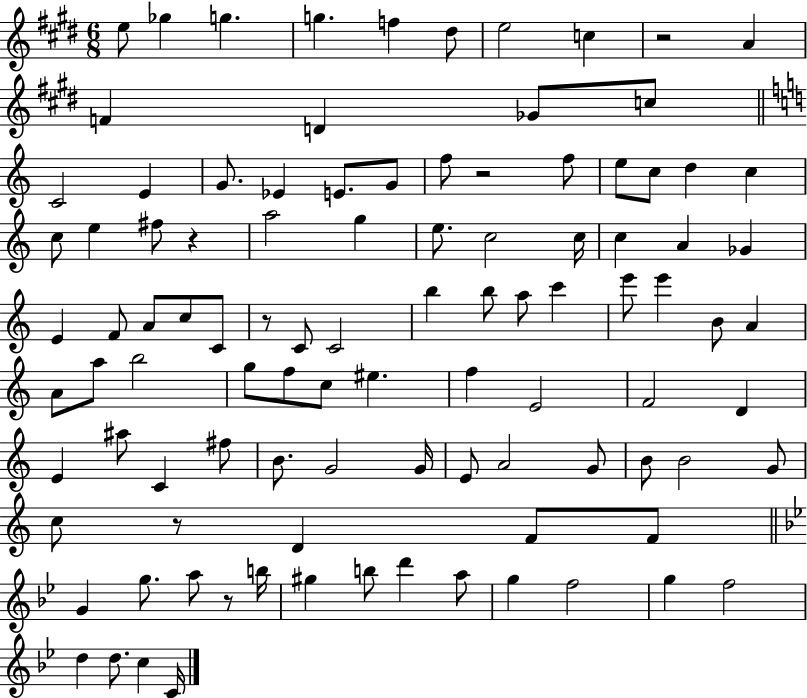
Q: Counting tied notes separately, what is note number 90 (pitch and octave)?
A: G5